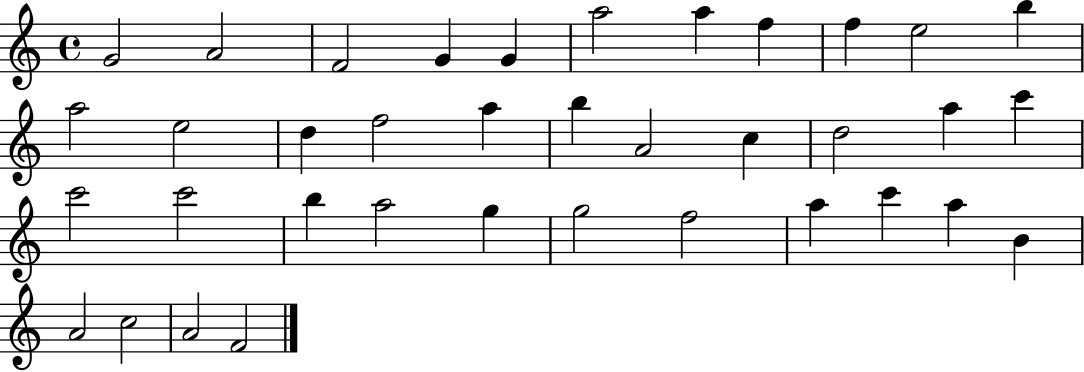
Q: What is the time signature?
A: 4/4